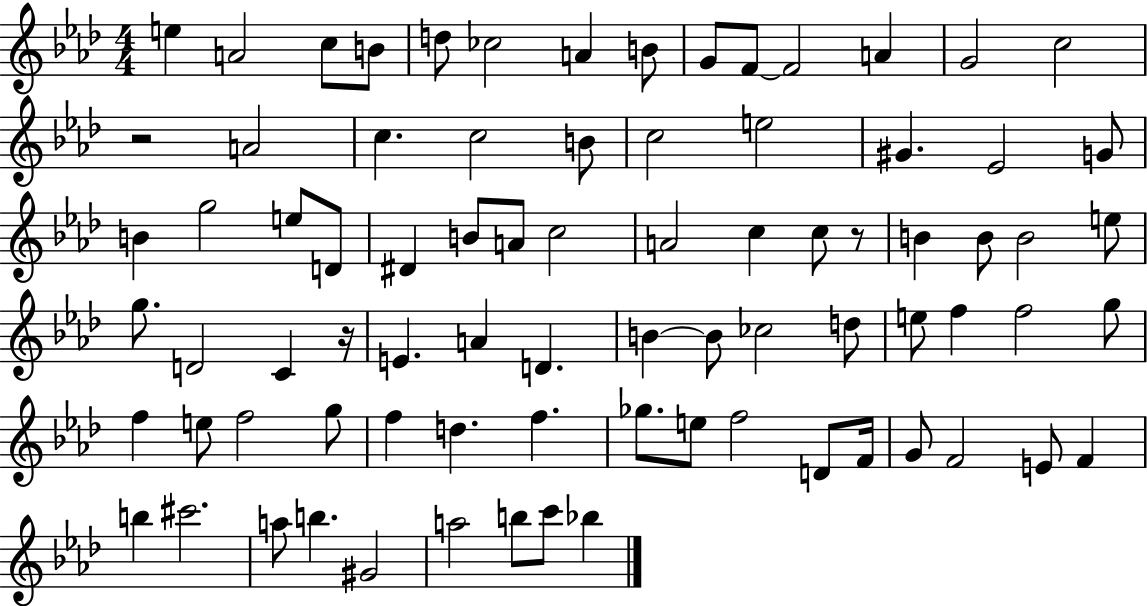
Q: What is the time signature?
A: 4/4